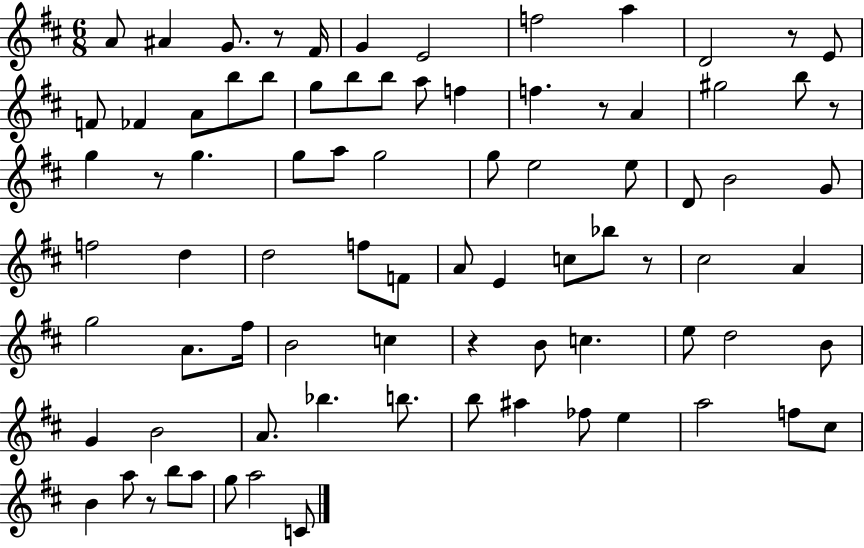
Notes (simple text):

A4/e A#4/q G4/e. R/e F#4/s G4/q E4/h F5/h A5/q D4/h R/e E4/e F4/e Fb4/q A4/e B5/e B5/e G5/e B5/e B5/e A5/e F5/q F5/q. R/e A4/q G#5/h B5/e R/e G5/q R/e G5/q. G5/e A5/e G5/h G5/e E5/h E5/e D4/e B4/h G4/e F5/h D5/q D5/h F5/e F4/e A4/e E4/q C5/e Bb5/e R/e C#5/h A4/q G5/h A4/e. F#5/s B4/h C5/q R/q B4/e C5/q. E5/e D5/h B4/e G4/q B4/h A4/e. Bb5/q. B5/e. B5/e A#5/q Fb5/e E5/q A5/h F5/e C#5/e B4/q A5/e R/e B5/e A5/e G5/e A5/h C4/e